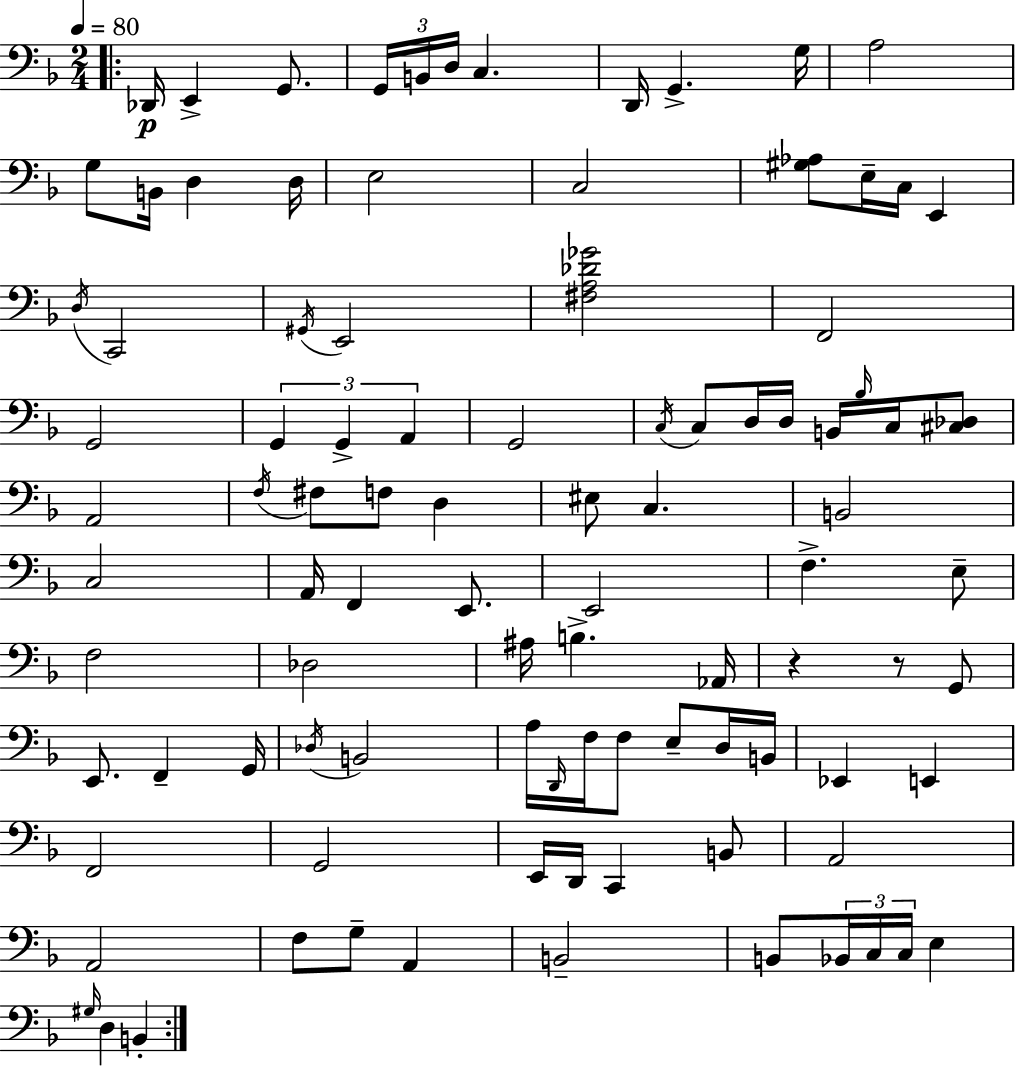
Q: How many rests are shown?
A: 2